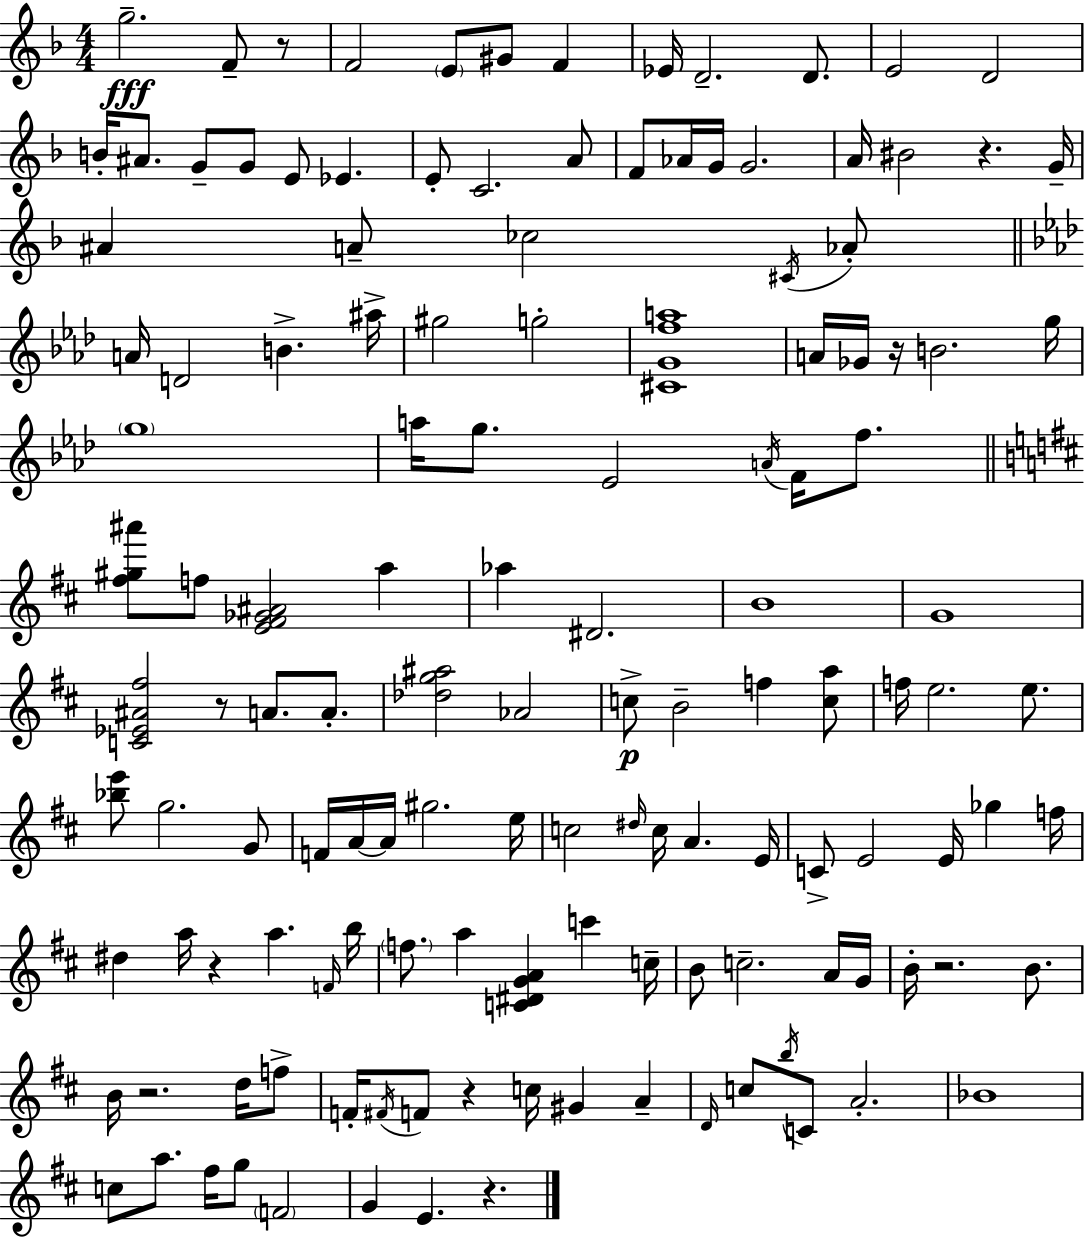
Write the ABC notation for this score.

X:1
T:
M:4/4
L:1/8
K:F
!fff!!tenuto!g6 !tenuto!F z | F4 E ^G F2 | _E/2 !tenuto!D6 D3/2 | E4 D4 |
.=B/2 ^A3/2 !tenuto!G G E _E3 | .E C6 A | F _A/2 G/2 G6 | A/2 ^B4 z3 !tenuto!G/2 |
^A2 !tenuto!=A _c4 {/^C/2} ._A ||
K:Ab
=A/2 =D4 !accent!=B3 !accent!^a/2 | ^g4 .=g4 | [^CGf=a]8 | =A/2 _G/2 z/2 =B6 =g/2 |
g8 | =a/2 g3/2 E4 {/=A/2} F/2 f3/2 ||
K:Bm
[f^g^a'] =f [E^F_G^A]4 =a2 | _a2 ^D6 | B8 | G8 |
[=C_E^Af]4 z =A3/2 .=A3/2 | [_dg^a]4 _A4 | !p!!accent!=c !tenuto!B4 =f2 [=ca] | =f/2 e6 e3/2 |
[_be'] g6 G | =F/2 A/2- A/2 ^g6 e/2 | =c4 {^d/2} =c/2 A3 E/2 | !accent!=C E4 E/2 _g2 =f/2 |
^d2 a/2 z2 a3 {=F/2} b/2 | =f3/2 a2 [=C^DGA]2 =c'2 !tenuto!=c/2 | B !tenuto!=c6 A/2 G/2 | .B/2 z6 B3/2 |
B/2 z6 d/2 !accent!=f | .=F/2 {/^F/2} =F z2 =c/2 ^G2 !tenuto!A2 | {D/2} =c {/b/2} =C .A6 | _B8 |
=c a3/2 f/2 g =F4 | G2 E3 z3 |]